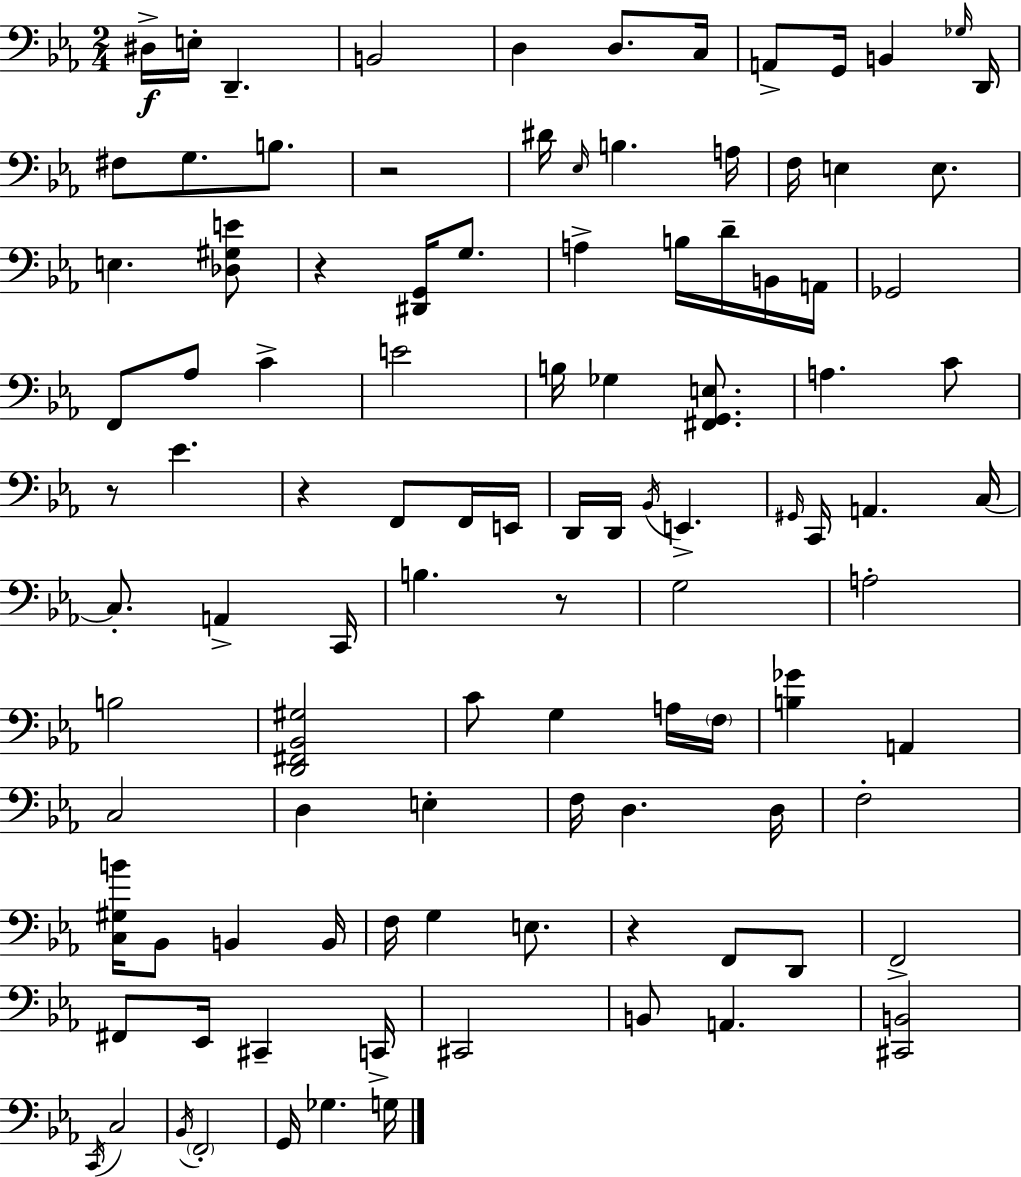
X:1
T:
M:2/4
L:1/8
K:Cm clef=bass
!f!!accent!^D,/2 .=E,/2 !tenuto!=D,,3 | =B,,4 | D,2 D,3/2 C,/2 | !accent!=A,, G,,/2 =B,,2 {_G,/2} D,,/2 |
^F, G,3/2 =B,3/2 | z4 | ^D/2 {E,/2} =B,3 =A,/2 | F,/2 =E,2 =E,3/2 |
=E,3 [_D,^G,=E] | z2 [^D,,G,,]/2 G,3/2 | !accent!=A,2 =B,/2 !tenuto!D/2 =B,,/2 =A,,/2 | _G,,4 |
F,, A, !accent!C2 | =E4 | =B,/2 _G,2 [^F,,=G,,=E,]3/2 | =A,3 C |
z E3 | z2 F,, F,,/2 =E,,/2 | D,,/2 D,,/2 {/B,,/2} !accent!=E,,3 | {^G,,/2} C,,/2 =A,,3 C,/2- |
.C,3/2 !accent!=A,,2 C,,/2 | =B,3 z | G,4 | .=A,4 |
=B,4 | [D,,^F,,B,,^G,]4 | C G,2 =A,/2 F,/2 | [=B,_G]2 =A,,2 |
C,4 | D,2 .=E,2 | F,/2 D,3 D,/2 | .F,4 |
[C,^G,=B]/2 _B,, =B,,2 =B,,/2 | F,/2 G,2 =E,3/2 | z2 F,, D,, | !accent!F,,4 |
^F,, E,,/2 !tenuto!^C,,2 !accent!=C,,/2 | ^C,,4 | =B,, =A,,3 | [^C,,=B,,]4 |
{/C,,/2} C,4 | {/B,,/2} .F,,4 | G,,/2 _G,3 =G,/2 |]